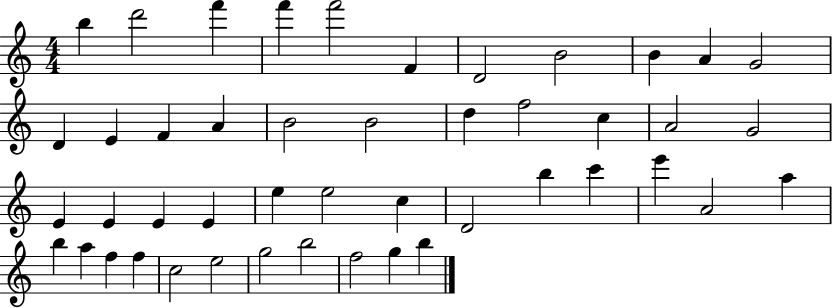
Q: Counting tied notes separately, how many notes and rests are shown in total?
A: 46